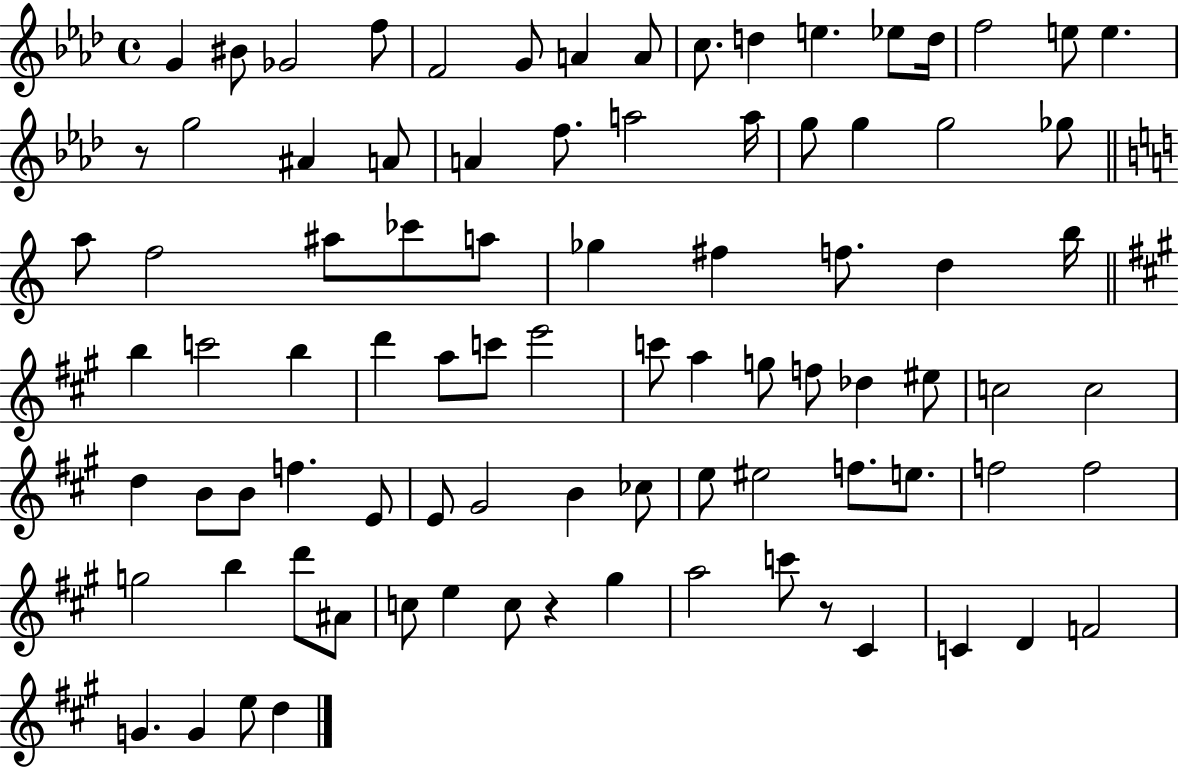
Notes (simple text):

G4/q B#4/e Gb4/h F5/e F4/h G4/e A4/q A4/e C5/e. D5/q E5/q. Eb5/e D5/s F5/h E5/e E5/q. R/e G5/h A#4/q A4/e A4/q F5/e. A5/h A5/s G5/e G5/q G5/h Gb5/e A5/e F5/h A#5/e Cb6/e A5/e Gb5/q F#5/q F5/e. D5/q B5/s B5/q C6/h B5/q D6/q A5/e C6/e E6/h C6/e A5/q G5/e F5/e Db5/q E#5/e C5/h C5/h D5/q B4/e B4/e F5/q. E4/e E4/e G#4/h B4/q Cb5/e E5/e E#5/h F5/e. E5/e. F5/h F5/h G5/h B5/q D6/e A#4/e C5/e E5/q C5/e R/q G#5/q A5/h C6/e R/e C#4/q C4/q D4/q F4/h G4/q. G4/q E5/e D5/q